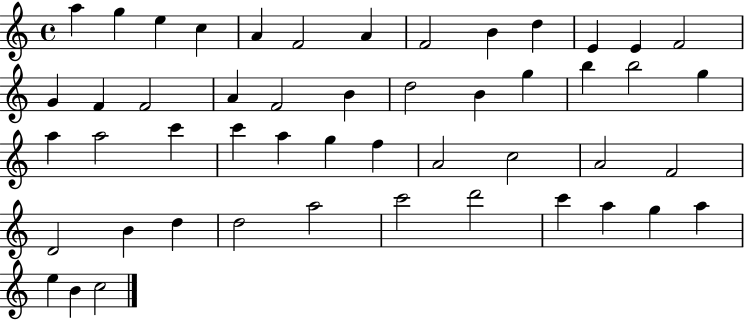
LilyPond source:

{
  \clef treble
  \time 4/4
  \defaultTimeSignature
  \key c \major
  a''4 g''4 e''4 c''4 | a'4 f'2 a'4 | f'2 b'4 d''4 | e'4 e'4 f'2 | \break g'4 f'4 f'2 | a'4 f'2 b'4 | d''2 b'4 g''4 | b''4 b''2 g''4 | \break a''4 a''2 c'''4 | c'''4 a''4 g''4 f''4 | a'2 c''2 | a'2 f'2 | \break d'2 b'4 d''4 | d''2 a''2 | c'''2 d'''2 | c'''4 a''4 g''4 a''4 | \break e''4 b'4 c''2 | \bar "|."
}